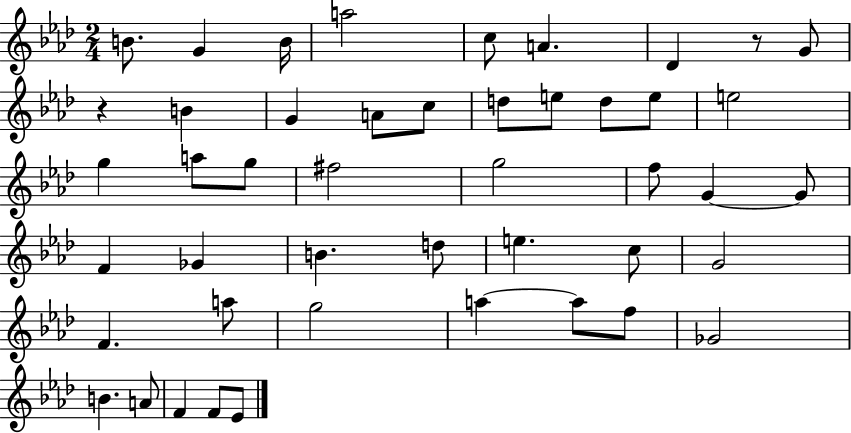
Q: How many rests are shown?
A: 2